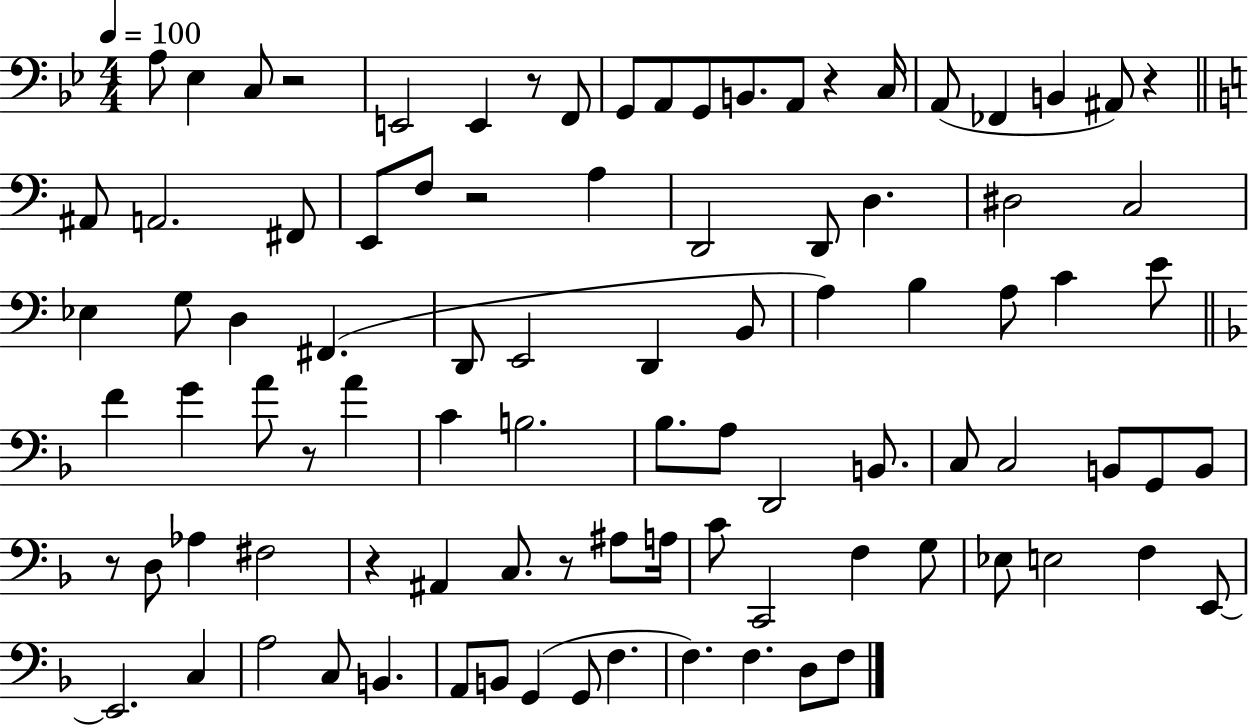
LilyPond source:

{
  \clef bass
  \numericTimeSignature
  \time 4/4
  \key bes \major
  \tempo 4 = 100
  a8 ees4 c8 r2 | e,2 e,4 r8 f,8 | g,8 a,8 g,8 b,8. a,8 r4 c16 | a,8( fes,4 b,4 ais,8) r4 | \break \bar "||" \break \key c \major ais,8 a,2. fis,8 | e,8 f8 r2 a4 | d,2 d,8 d4. | dis2 c2 | \break ees4 g8 d4 fis,4.( | d,8 e,2 d,4 b,8 | a4) b4 a8 c'4 e'8 | \bar "||" \break \key d \minor f'4 g'4 a'8 r8 a'4 | c'4 b2. | bes8. a8 d,2 b,8. | c8 c2 b,8 g,8 b,8 | \break r8 d8 aes4 fis2 | r4 ais,4 c8. r8 ais8 a16 | c'8 c,2 f4 g8 | ees8 e2 f4 e,8~ | \break e,2. c4 | a2 c8 b,4. | a,8 b,8 g,4( g,8 f4. | f4.) f4. d8 f8 | \break \bar "|."
}